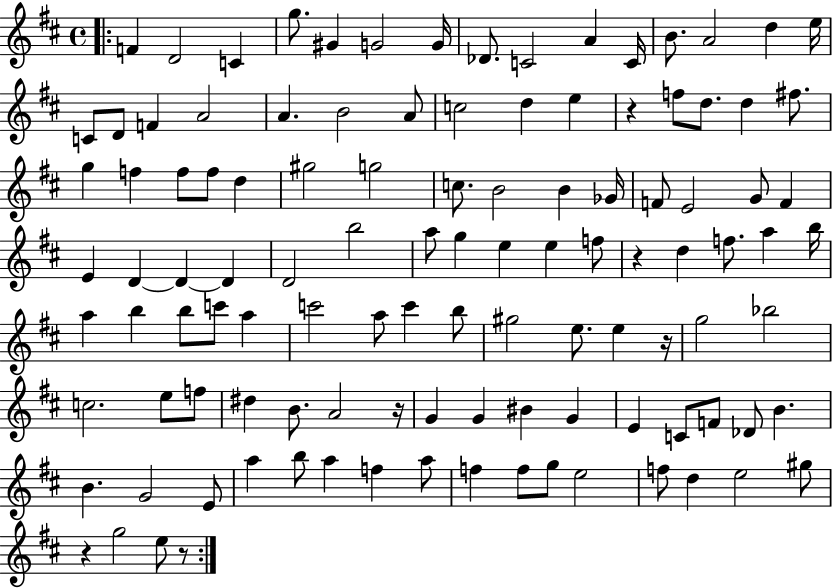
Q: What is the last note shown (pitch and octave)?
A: E5